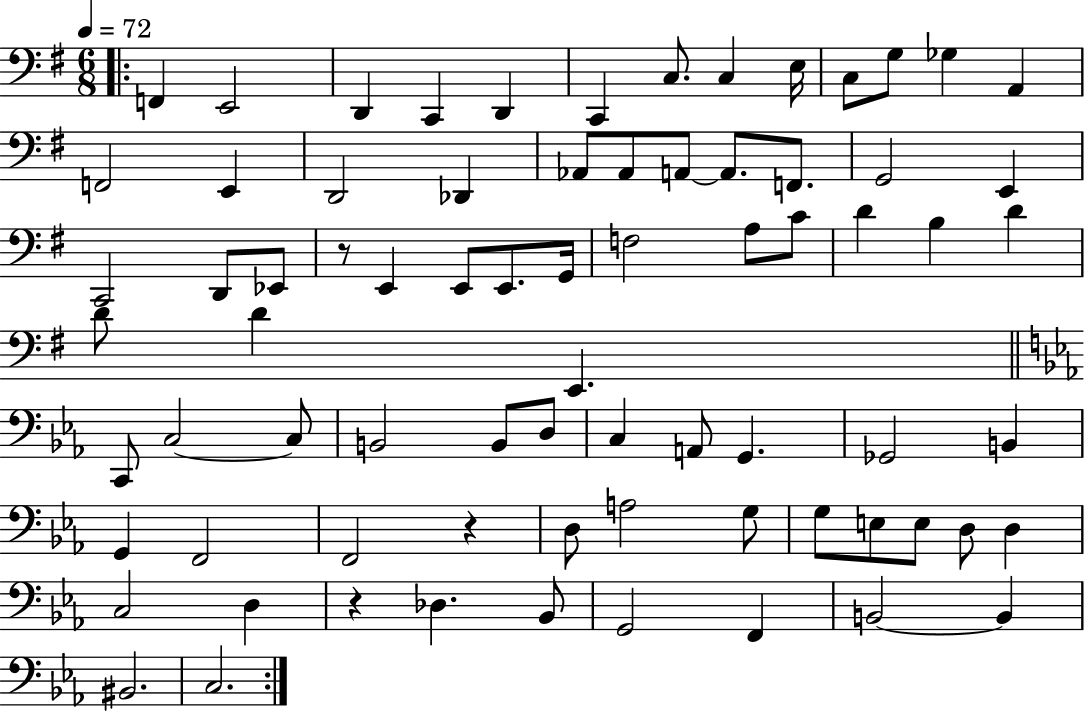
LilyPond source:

{
  \clef bass
  \numericTimeSignature
  \time 6/8
  \key g \major
  \tempo 4 = 72
  \repeat volta 2 { \bar ".|:" f,4 e,2 | d,4 c,4 d,4 | c,4 c8. c4 e16 | c8 g8 ges4 a,4 | \break f,2 e,4 | d,2 des,4 | aes,8 aes,8 a,8~ a,8. f,8. | g,2 e,4 | \break c,2 d,8 ees,8 | r8 e,4 e,8 e,8. g,16 | f2 a8 c'8 | d'4 b4 d'4 | \break d'8 d'4 e,4. | \bar "||" \break \key ees \major c,8 c2~ c8 | b,2 b,8 d8 | c4 a,8 g,4. | ges,2 b,4 | \break g,4 f,2 | f,2 r4 | d8 a2 g8 | g8 e8 e8 d8 d4 | \break c2 d4 | r4 des4. bes,8 | g,2 f,4 | b,2~ b,4 | \break bis,2. | c2. | }
}